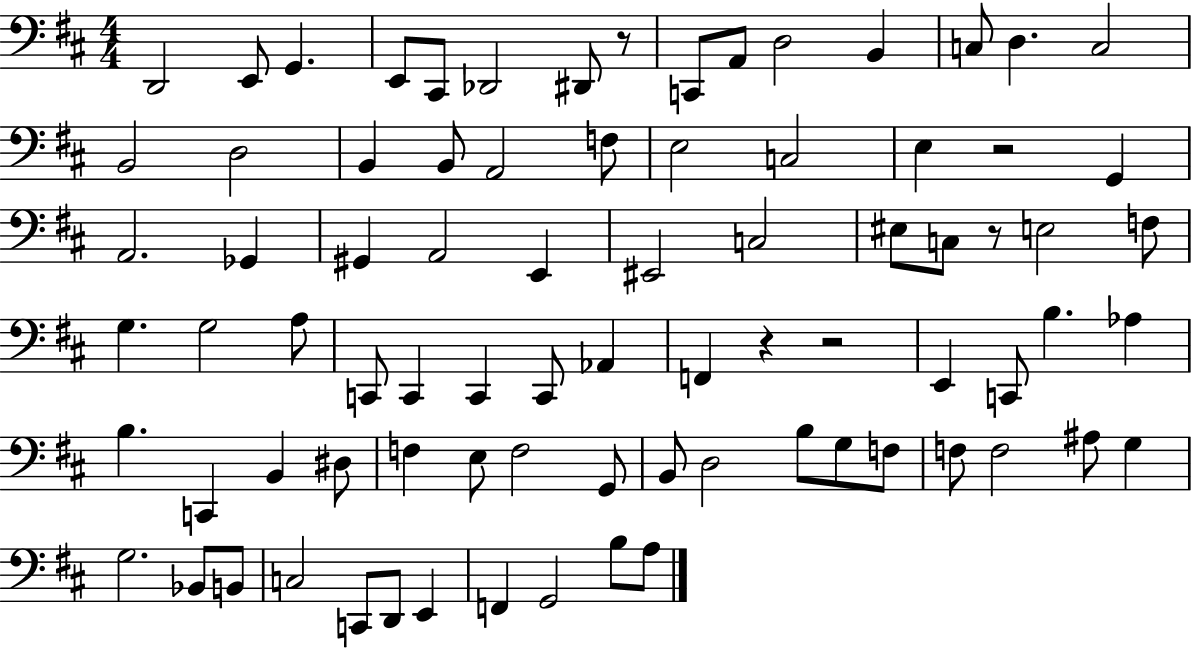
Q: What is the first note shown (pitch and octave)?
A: D2